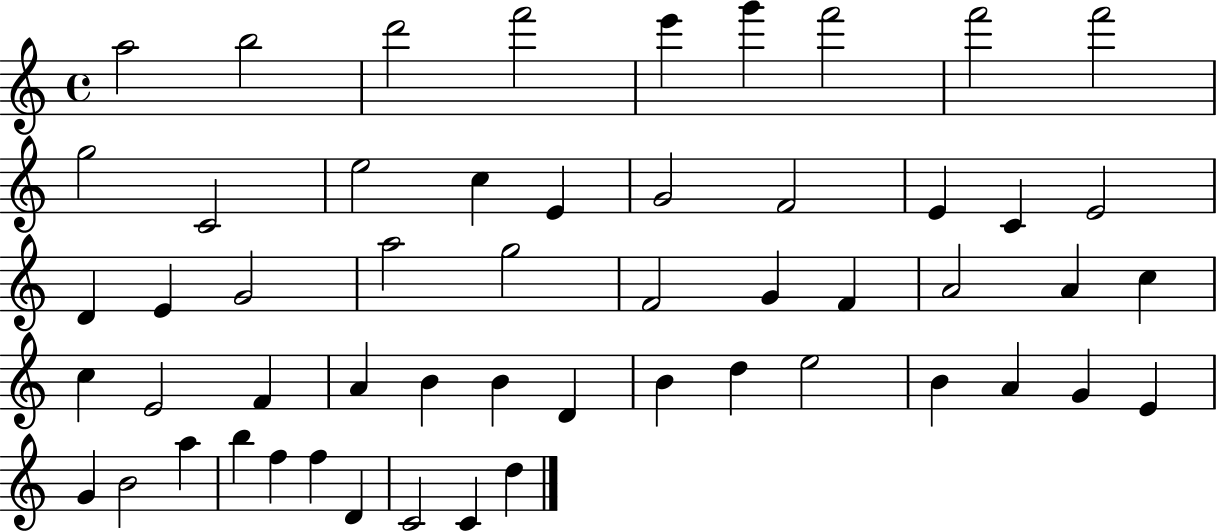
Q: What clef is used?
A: treble